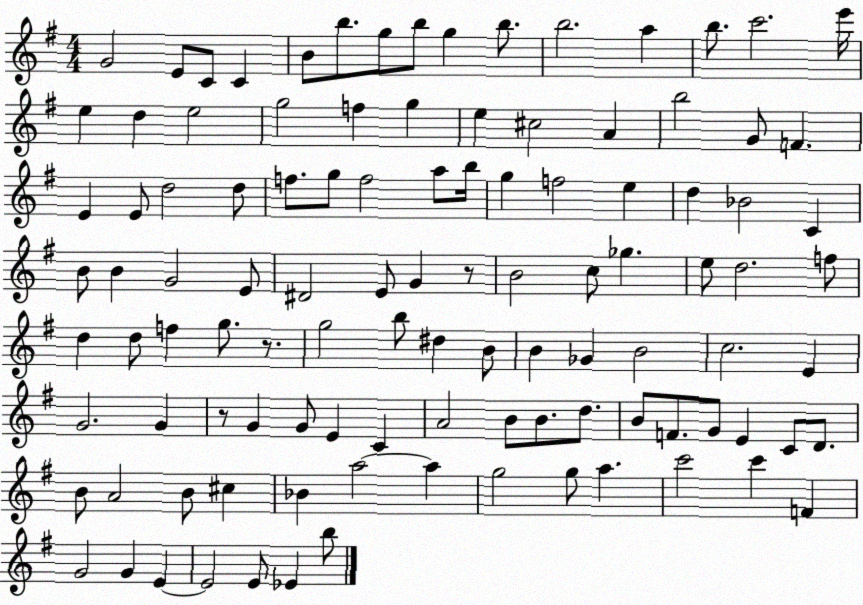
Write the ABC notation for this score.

X:1
T:
M:4/4
L:1/8
K:G
G4 E C C2 | B b3/2 g b g2 b3/2 | b6 a2 | b3/2 c'6 e'/2 |
e2 d2 e4 | g4 =f2 g2 | e2 ^c4 A2 | b4 G =F3 |
E2 E d4 d | =f3/2 g =f4 a b/2 | g2 =f4 e2 | d2 _B4 C2 |
B B2 G4 E | ^D4 E G2 z | B4 c _g3 | e d6 =f |
d2 d =f2 g3/2 z3/2 | g4 b ^d2 B | B2 _G2 B4 | c6 E2 |
G6 G2 | z G2 G E2 C2 | A4 B B3/2 d3/2 | B =F3/2 G E2 C D3/2 |
B A4 B ^c2 | _B2 a4- a2 | g4 g a3 | c'4 c'2 =F2 |
G4 G2 E2- | E4 E _E2 b |]